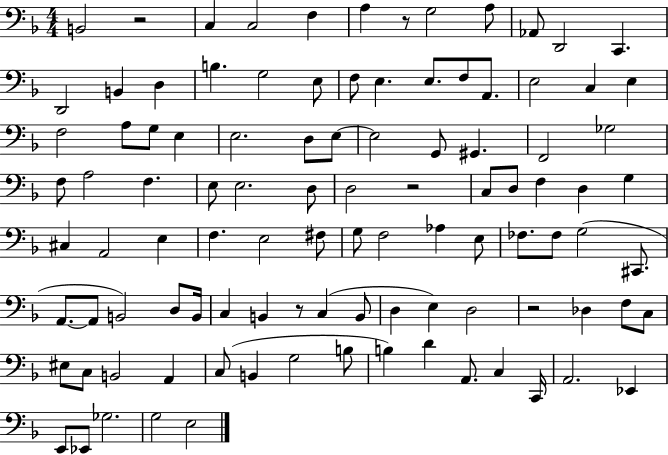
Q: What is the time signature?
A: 4/4